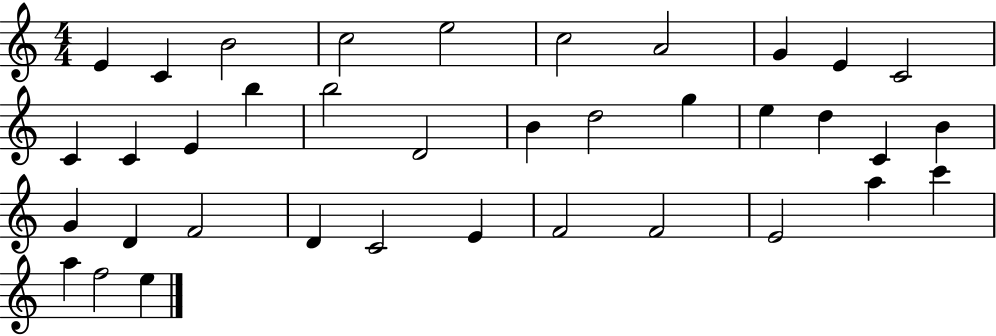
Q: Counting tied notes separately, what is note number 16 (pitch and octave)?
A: D4